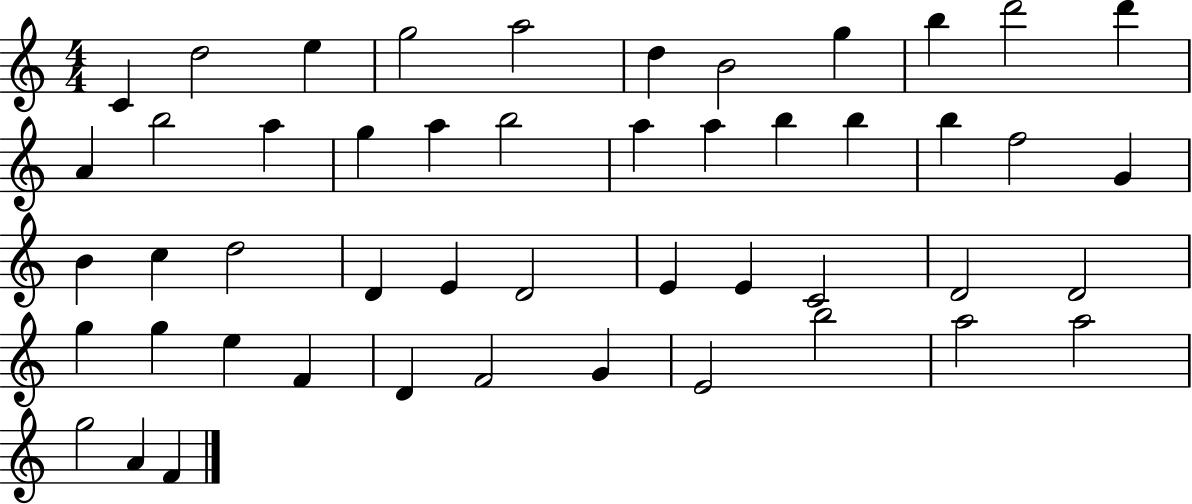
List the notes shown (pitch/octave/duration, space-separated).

C4/q D5/h E5/q G5/h A5/h D5/q B4/h G5/q B5/q D6/h D6/q A4/q B5/h A5/q G5/q A5/q B5/h A5/q A5/q B5/q B5/q B5/q F5/h G4/q B4/q C5/q D5/h D4/q E4/q D4/h E4/q E4/q C4/h D4/h D4/h G5/q G5/q E5/q F4/q D4/q F4/h G4/q E4/h B5/h A5/h A5/h G5/h A4/q F4/q